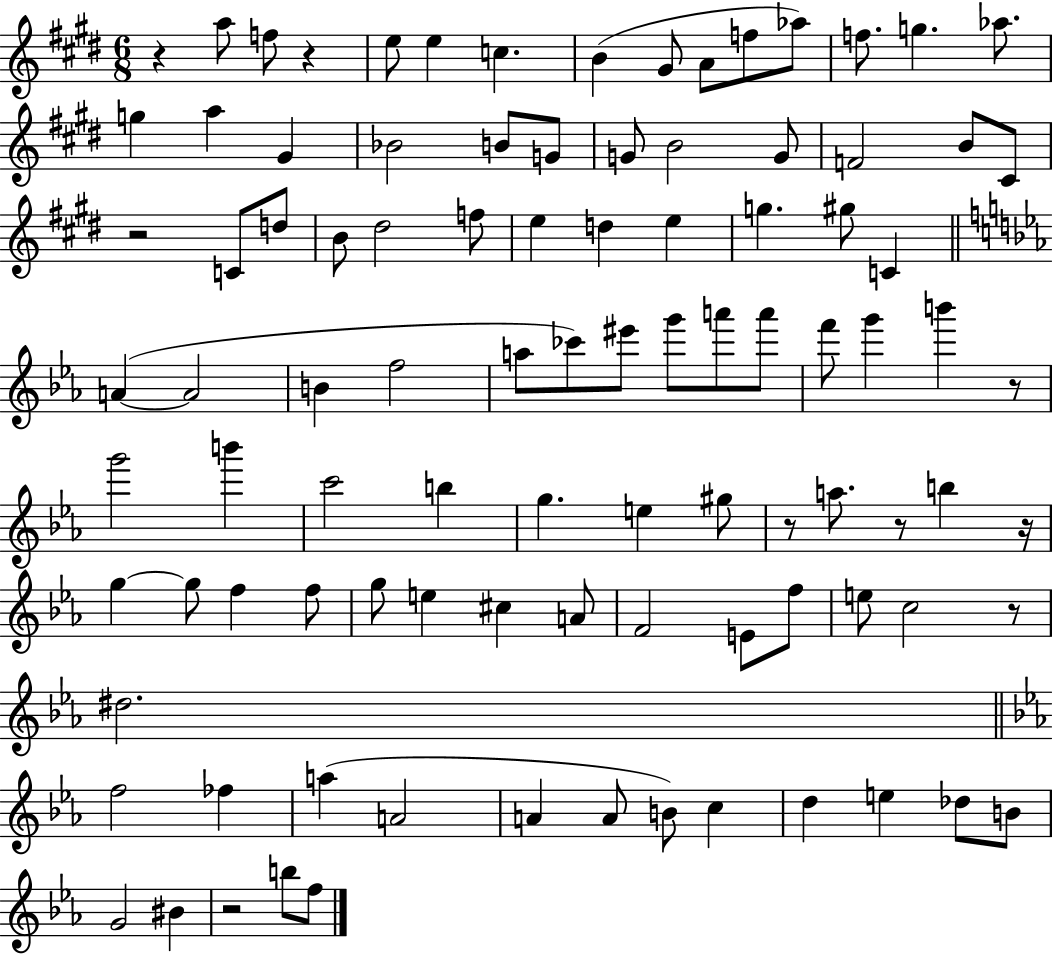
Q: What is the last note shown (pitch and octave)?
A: F5